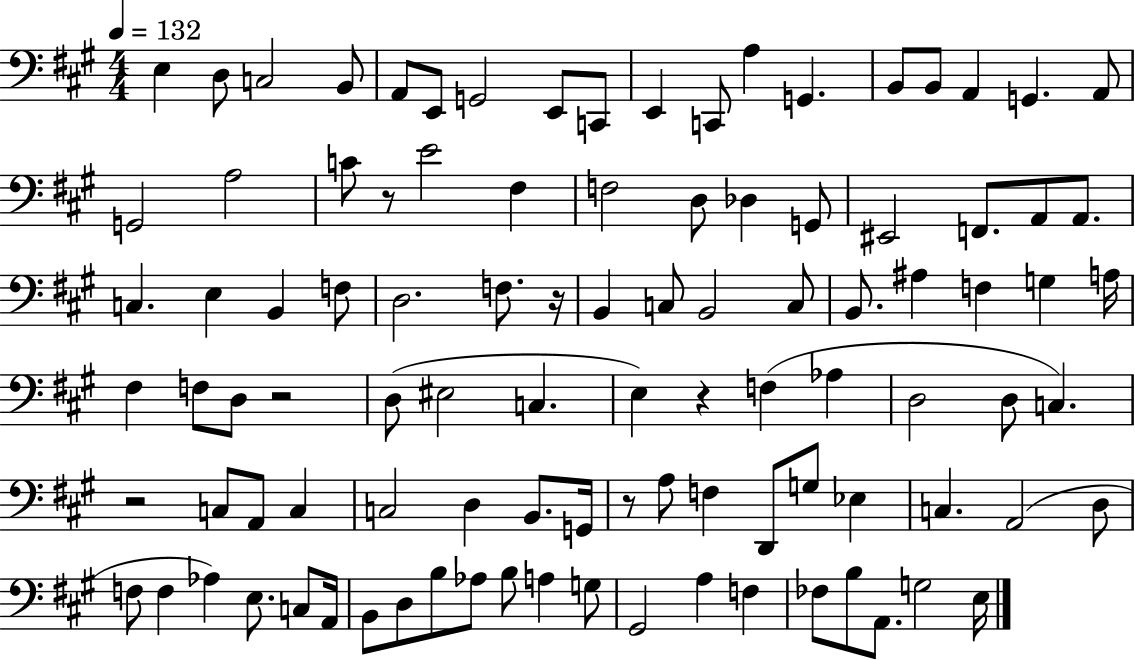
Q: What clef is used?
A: bass